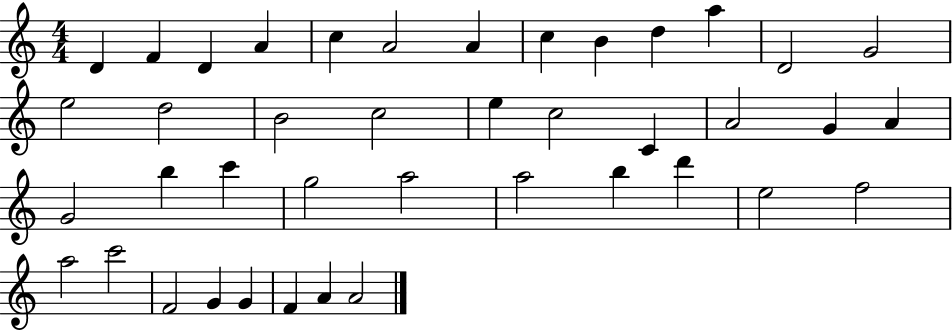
X:1
T:
M:4/4
L:1/8
K:C
D2 F2 D2 A2 | c2 A4 A2 | c2 B2 d2 a2 | D4 G4 |
e4 d4 | B4 c4 | e2 c4 C2 | A4 G2 A2 |
G4 b2 c'2 | g4 a4 | a4 b2 d'2 | e4 f4 |
a4 c'4 | F4 G2 G2 | F2 A2 A4 |]